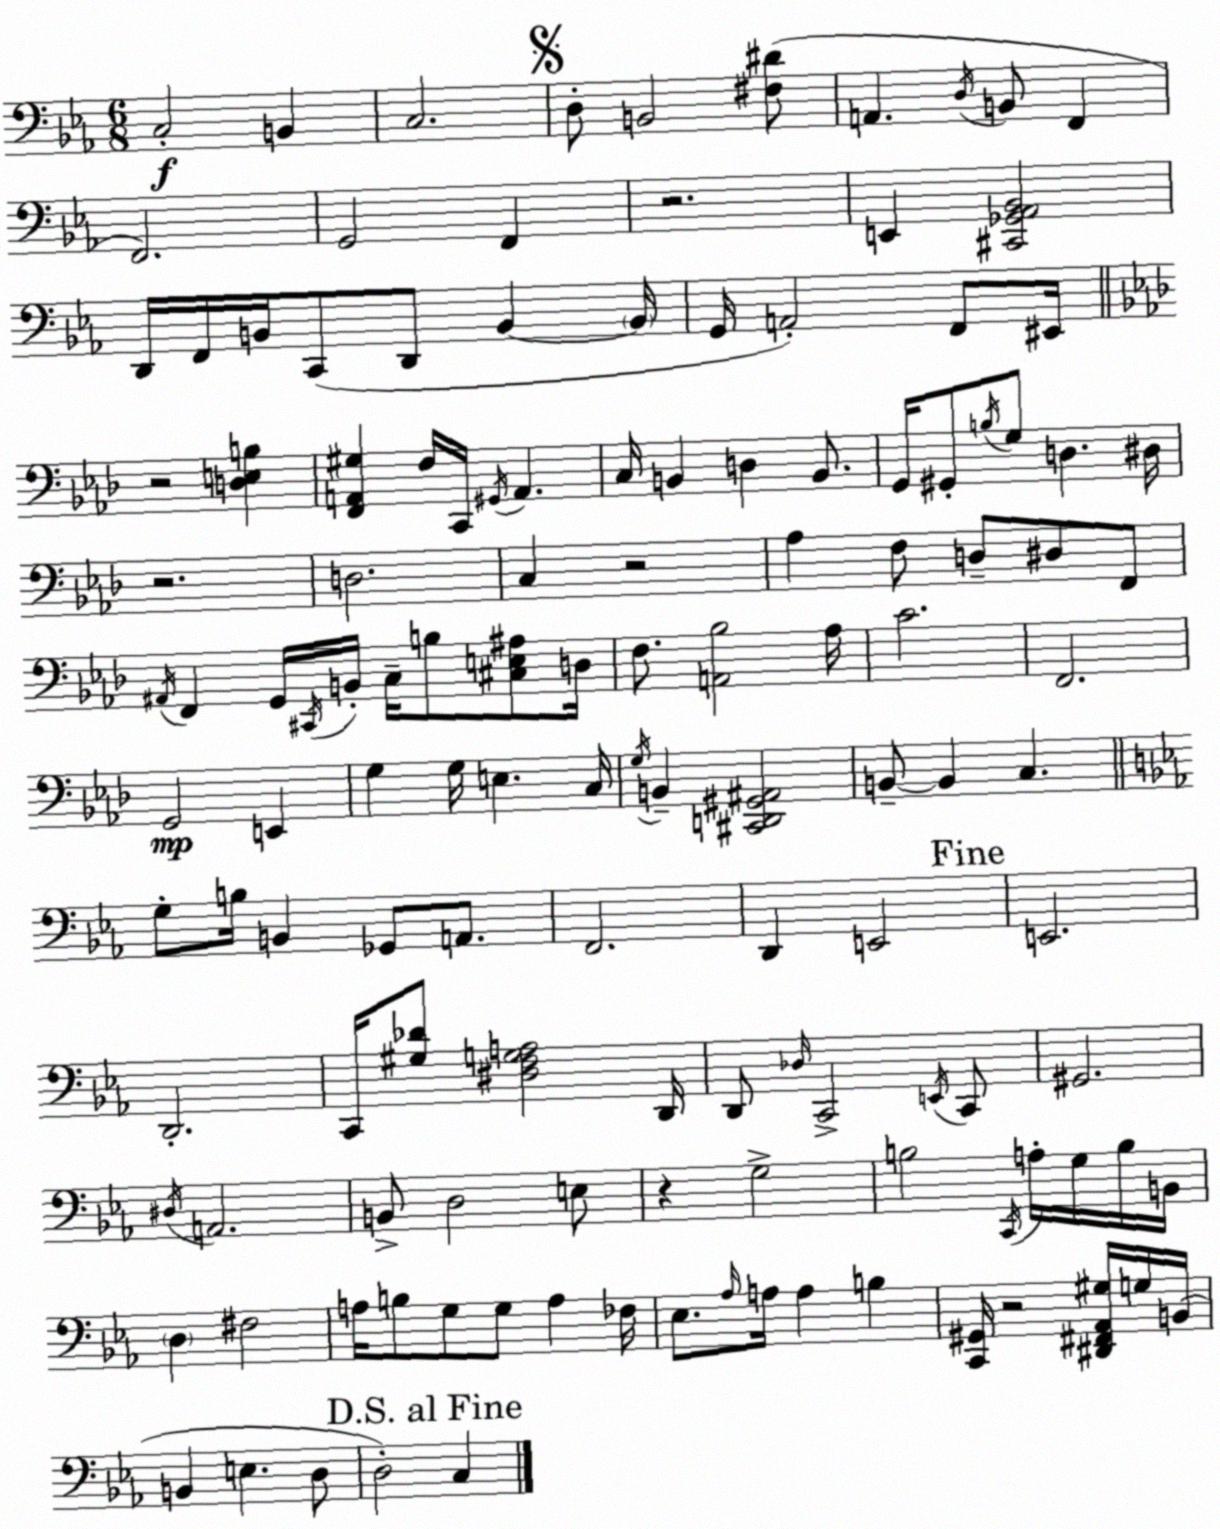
X:1
T:
M:6/8
L:1/8
K:Eb clef=bass
!f!.C,4 =B,,2 | C,6 !segno!| .D, =B,,4 ([^F,^D] | =A,,3 {/D,/2} =B,, F,,2 |
F,,6) | G,,4 F,,2 | z6 | =E,,2 [^C,,_G,,A,,B,,]4 |
D,,/2 F,,/2 =B,,/2 (C,, D,, =B,,2- =B,,/2 | G,,/2 .=A,,4) F,, ^E,,/2 ||
K:Ab clef=bass
z4 [=D,=E,=B,]2 | [F,,=A,,^G,]2 F,/2 C,,/2 {/^G,,/2} =A,,3 | C,/2 =B,,2 =D,2 =B,,3/2 | G,,/2 .^G,, {/=B,/2} =G, =D,3 ^D,/2 |
z6 | =D,6 | C,2 z4 | A,2 F, !tenuto!=D, ^D, F,, |
{/^A,,/2} F,,2 G,,/2 {/^C,,/2} .=B,,/2 !tenuto!=C,/2 =B, [^C,=E,^A,] =D,/2 | F,3/2 [=A,,B,]4 _A,/2 | C6 | F,,6 |
!mp!G,,4 =E,,2 | G,2 G,/2 =E,3 C,/2 | {/G,/2} !tenuto!=B,,2 [^C,,=D,,^G,,^A,,]4 | !tenuto!=B,,- =B,,2 C,3 ||
K:Eb clef=bass
.G, =B,/2 =B,,2 _G,, =A,,3/2 | F,,6 | D,,2 =E,,4 "^Fine"| =E,,6 |
.D,,6 | C,,/2 [^G,_D] [^D,F,=G,=A,]4 =D,,/2 | D,, {_D,/2} !accent!C,,4 {/=E,,/2} C,, | ^G,,6 |
{/^D,/2} =A,,6 | !accent!=B,, D,4 =E, | z2 !accent!G,4 | =B,4 {/C,,/2} .=A,/2 G,/2 =B,/2 =B,,/2 |
D,2 ^F,4 | =A,/2 =B, G, G, =A,2 _F,/2 | E,3/2 {A,/2} =A,/2 =A,2 =B,2 | [C,,^G,,]/2 z4 [^D,,^F,,A,,^G,]/2 =G,/2 (=B,,/2 |
=B,,2 =E,3 D, | .D,4) C,2 "^D.S. al Fine"|]